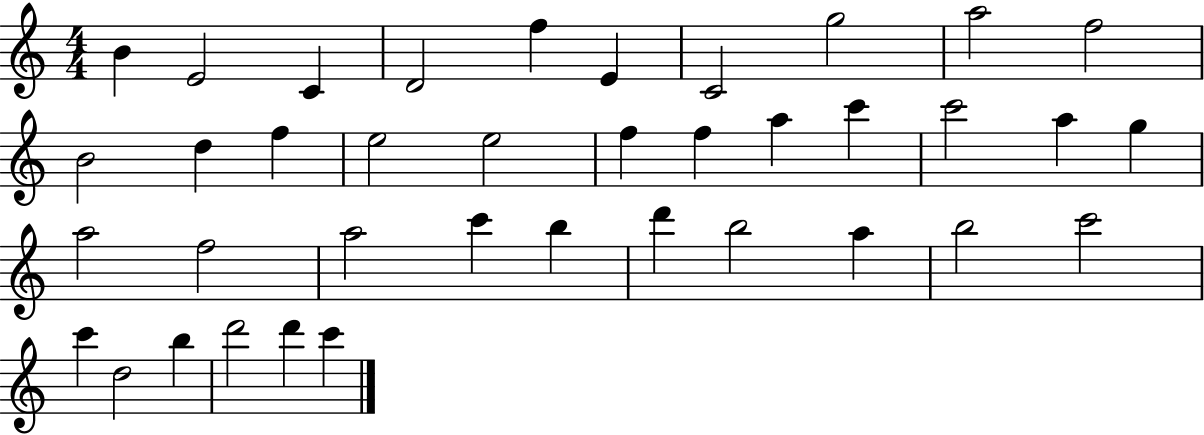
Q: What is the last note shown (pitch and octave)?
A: C6